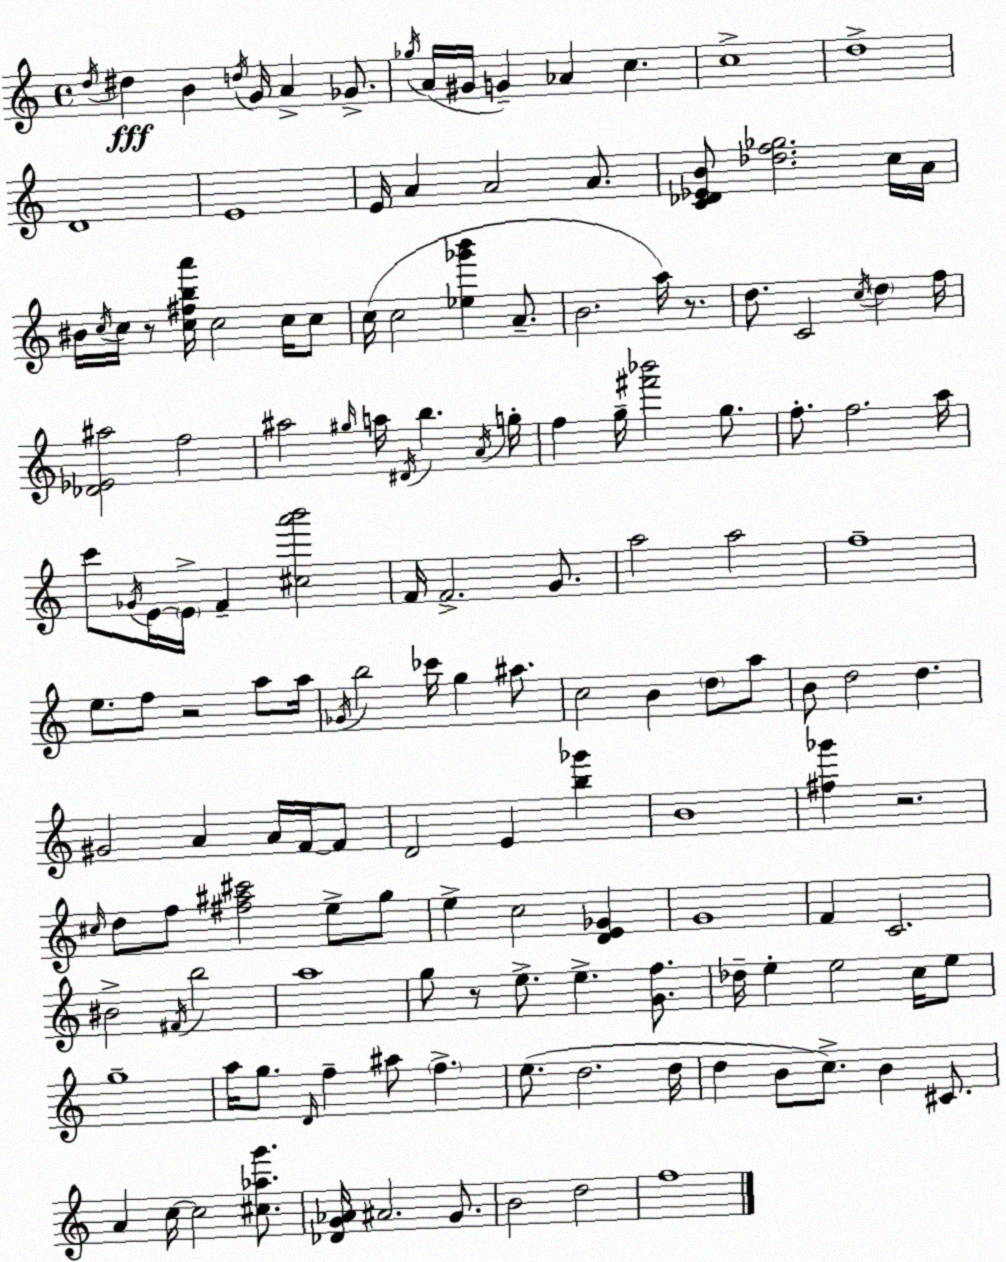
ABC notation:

X:1
T:
M:C
L:1/8
K:C
{/d/2} !fff!^d2 B2 {/=d/2} G/2 !accent!A2 !accent!_G3/2 | {/_g/2} (A/2 ^G/2 !tenuto!=G2) _A2 c3 | !accent!c8 | !accent!d8 |
D8 | E8 | E/2 A2 A4 A3/2 | [C_D_EB] [_df_g]6 c/2 A/2 |
^B/2 {/c/2} c/2 z [c^f=ba']/2 c4 c/2 c | (c/2 c4 [_e_g'b']2 !tenuto!A3/2 | B6 a/2) z3/2 | d3/2 C4 {/c/2} d2 f/2 |
[_D_E^a]4 f4 | ^a4 {^g/2} =a/2 {/^D/2} b3 {/=A/2} .=g/2 | f2 !tenuto!g/2 [^f'_b']4 g3/2 | .f3/2 f6 a/2 |
c' {/_G/2} E/2- !accent!E/2 !tenuto!F2 [^ca'b']4 | F/2 !accent!F6 G3/2 | a4 a4 | !tenuto!f8 |
e3/2 f z4 a a/2 | {/_G/2} b4 _c'/2 =g2 ^a3/2 | c4 B2 d a | B d4 d3 |
^G4 A2 A/2 F/2- F | D4 E2 [b_g']2 | B8 | [^f_g']2 z6 |
{^c/2} d f [^f^a^c']4 !accent!e g | !accent!e2 c4 [DE_G]2 | G8 | F2 C6 |
!accent!^B4 {/^F/2} =b4 | a8 | g z !accent!e3/2 !accent!e3 [Gf]3/2 | !tenuto!_d/2 .e2 e4 c/2 e |
!tenuto!g8 | a/2 g3/2 {D/2} !tenuto!f2 ^a !accent!f3 | (e3/2 d6 d/2 | d2 B !accent!c3/2) B2 ^C3/2 |
A2 c/2- c4 [^c_ag']3/2 | [_DG_A]/2 ^A6 G3/2 | B4 d4 | f8 |]